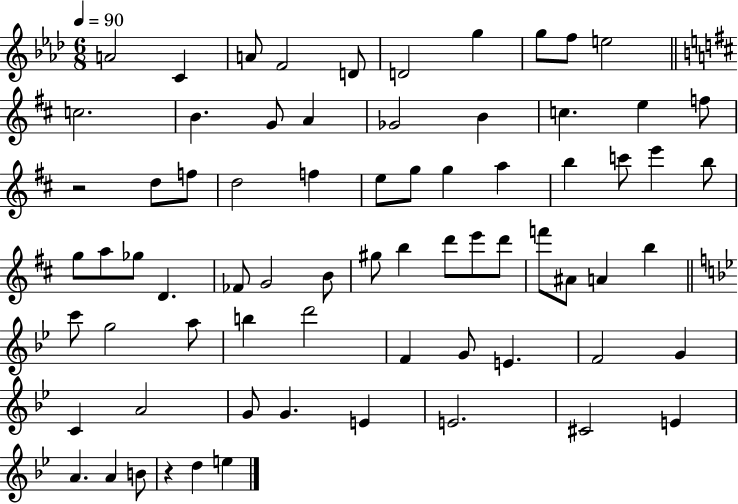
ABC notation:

X:1
T:
M:6/8
L:1/8
Q:1/4=90
K:Ab
=A4 C2 | =A F4 =D | =D4 g2 | g f =e4 ||
K:D
=c6 | B3 G A2 | _G4 B2 | =c3 e2 =f |
z4 d =f | d4 =f2 | e g g2 a2 | b2 =c' e'2 b |
g a _g D3 | _F G4 B | ^g b2 d' e' d' | =f' ^A =A2 b2 ||
K:Bb
c' g4 a | =b2 d'4 | F2 G =E3 | F4 G2 |
C2 A4 | G G3 =E2 | =E6 | ^C4 =E2 |
A3 A2 =B | z2 d2 =e2 |]